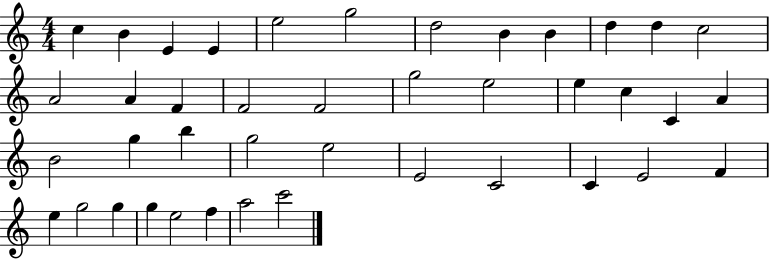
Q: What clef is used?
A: treble